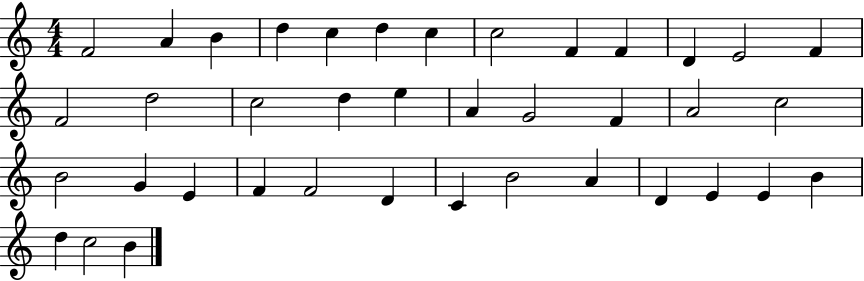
F4/h A4/q B4/q D5/q C5/q D5/q C5/q C5/h F4/q F4/q D4/q E4/h F4/q F4/h D5/h C5/h D5/q E5/q A4/q G4/h F4/q A4/h C5/h B4/h G4/q E4/q F4/q F4/h D4/q C4/q B4/h A4/q D4/q E4/q E4/q B4/q D5/q C5/h B4/q